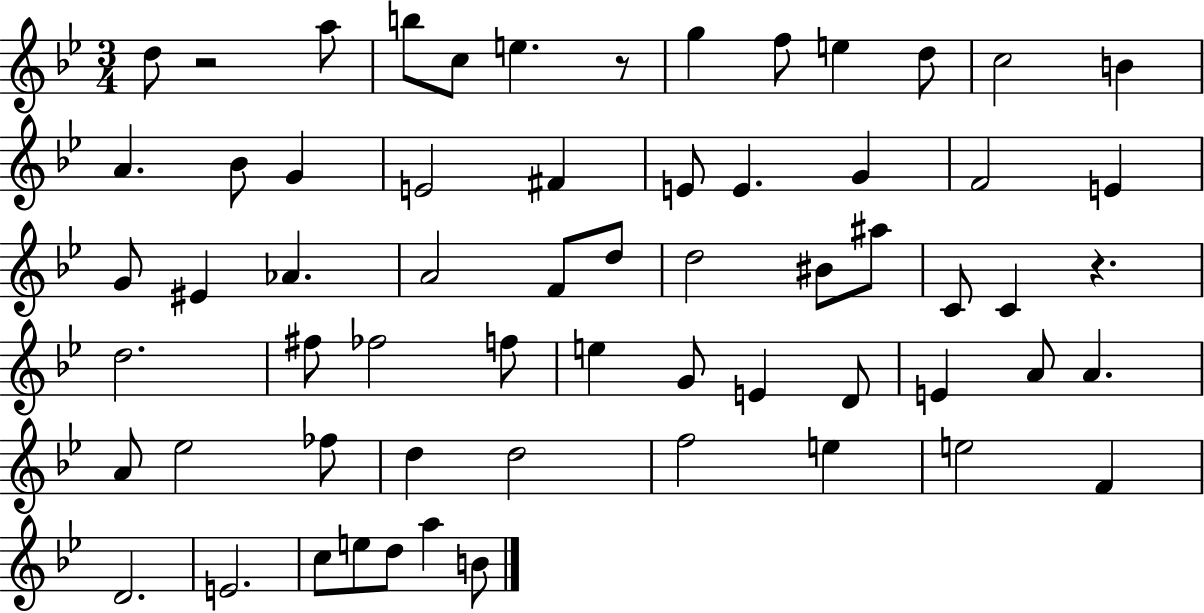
D5/e R/h A5/e B5/e C5/e E5/q. R/e G5/q F5/e E5/q D5/e C5/h B4/q A4/q. Bb4/e G4/q E4/h F#4/q E4/e E4/q. G4/q F4/h E4/q G4/e E#4/q Ab4/q. A4/h F4/e D5/e D5/h B#4/e A#5/e C4/e C4/q R/q. D5/h. F#5/e Fb5/h F5/e E5/q G4/e E4/q D4/e E4/q A4/e A4/q. A4/e Eb5/h Fb5/e D5/q D5/h F5/h E5/q E5/h F4/q D4/h. E4/h. C5/e E5/e D5/e A5/q B4/e